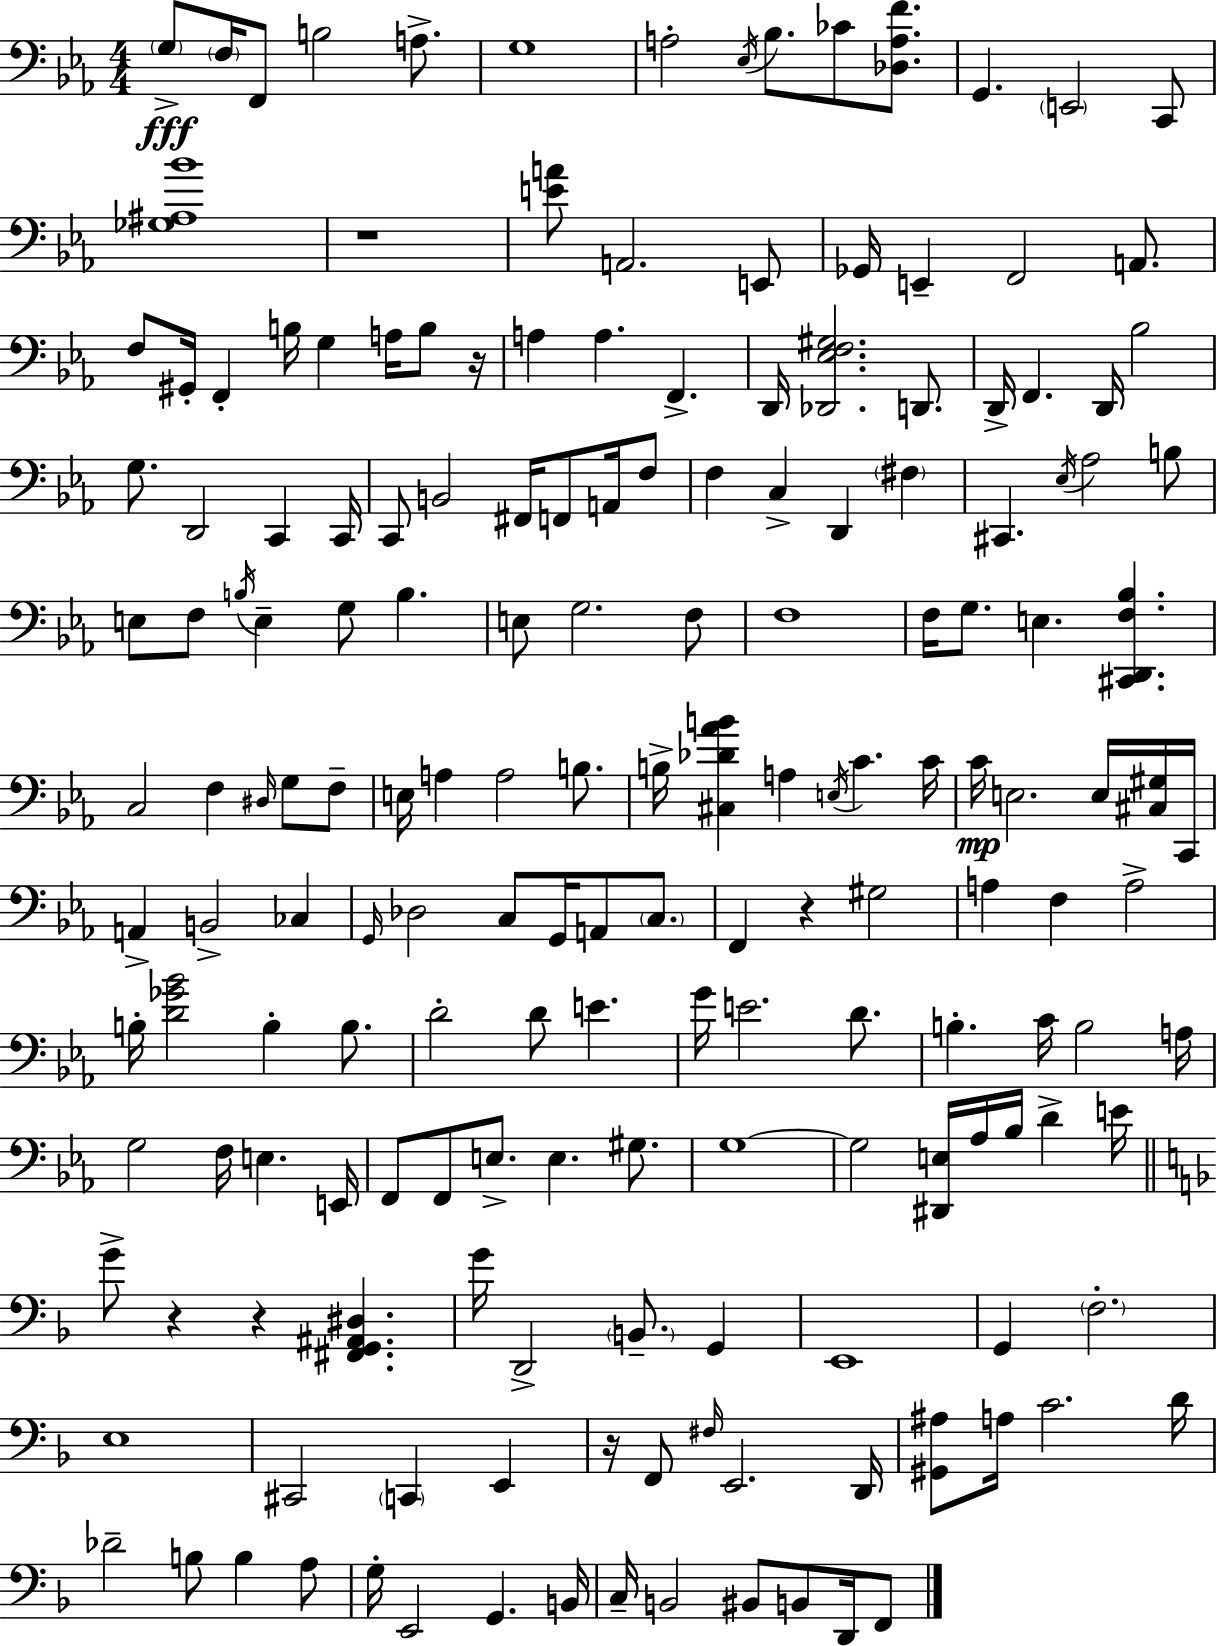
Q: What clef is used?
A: bass